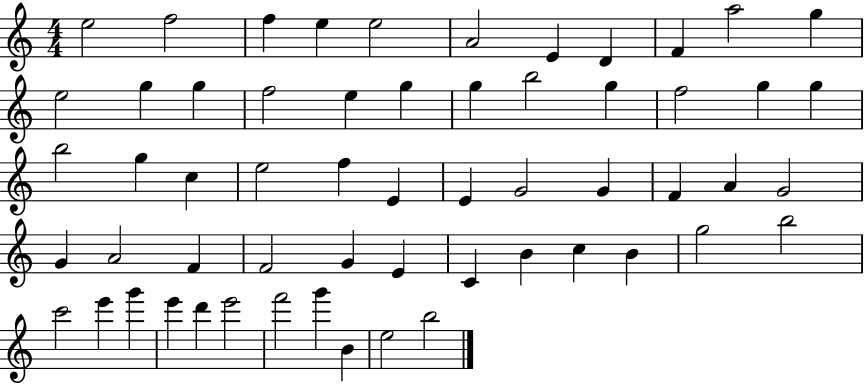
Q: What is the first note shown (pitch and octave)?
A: E5